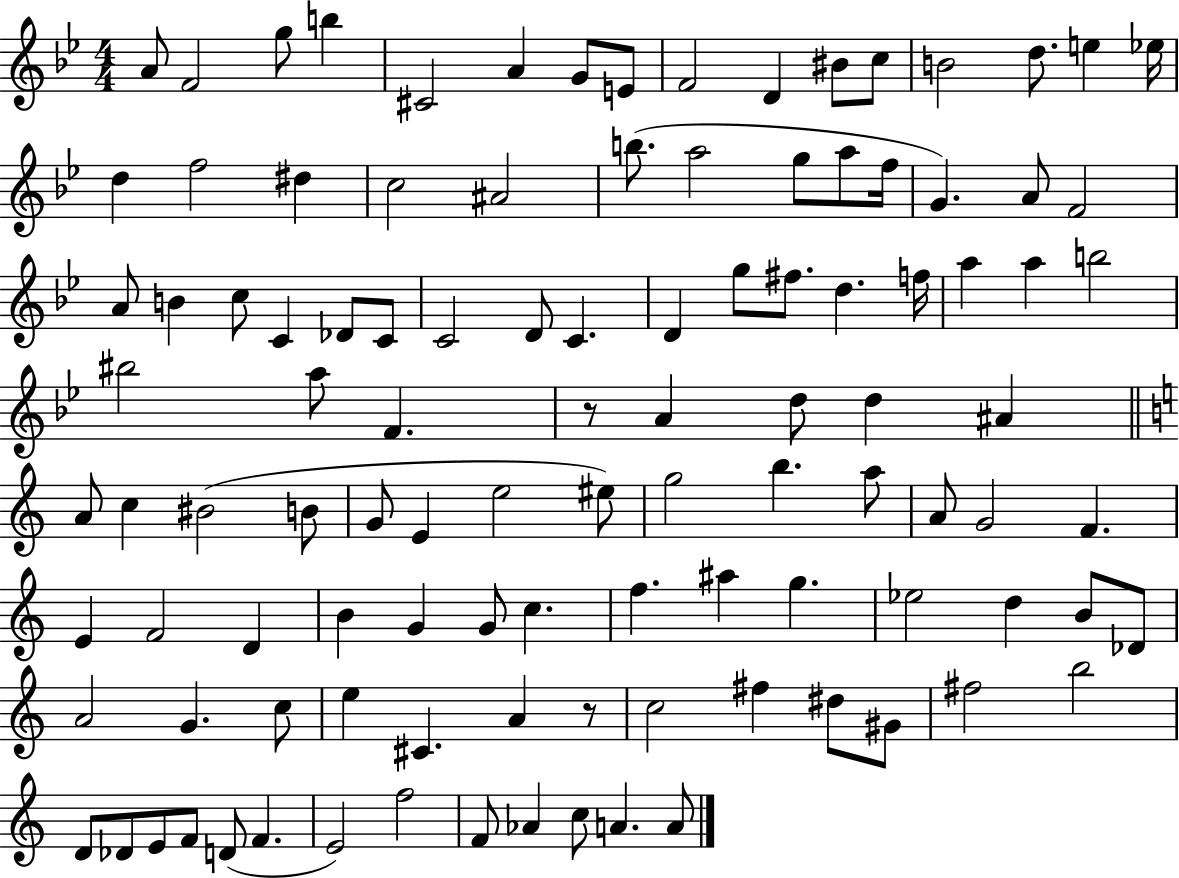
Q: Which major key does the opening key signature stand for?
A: Bb major